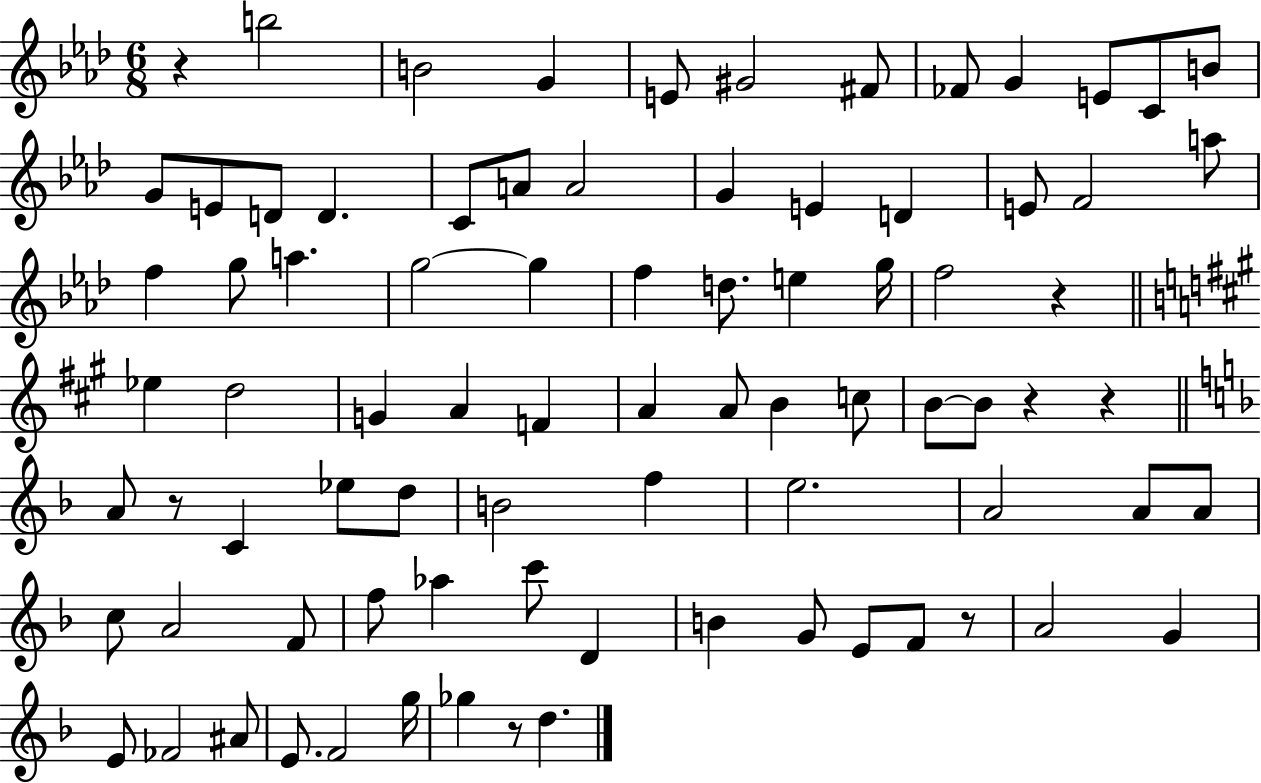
{
  \clef treble
  \numericTimeSignature
  \time 6/8
  \key aes \major
  r4 b''2 | b'2 g'4 | e'8 gis'2 fis'8 | fes'8 g'4 e'8 c'8 b'8 | \break g'8 e'8 d'8 d'4. | c'8 a'8 a'2 | g'4 e'4 d'4 | e'8 f'2 a''8 | \break f''4 g''8 a''4. | g''2~ g''4 | f''4 d''8. e''4 g''16 | f''2 r4 | \break \bar "||" \break \key a \major ees''4 d''2 | g'4 a'4 f'4 | a'4 a'8 b'4 c''8 | b'8~ b'8 r4 r4 | \break \bar "||" \break \key f \major a'8 r8 c'4 ees''8 d''8 | b'2 f''4 | e''2. | a'2 a'8 a'8 | \break c''8 a'2 f'8 | f''8 aes''4 c'''8 d'4 | b'4 g'8 e'8 f'8 r8 | a'2 g'4 | \break e'8 fes'2 ais'8 | e'8. f'2 g''16 | ges''4 r8 d''4. | \bar "|."
}